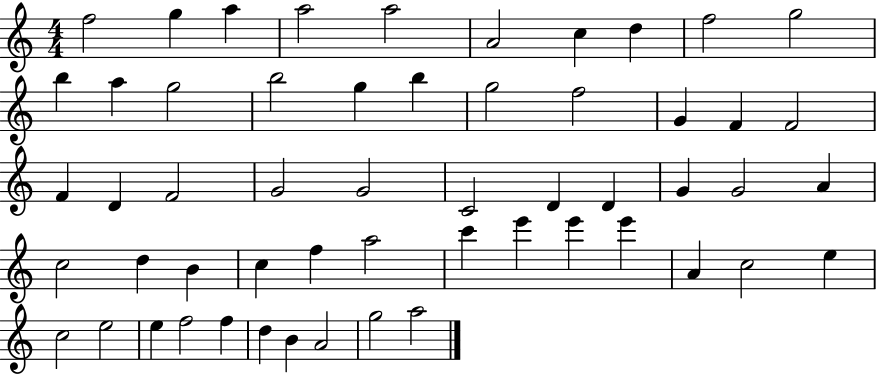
{
  \clef treble
  \numericTimeSignature
  \time 4/4
  \key c \major
  f''2 g''4 a''4 | a''2 a''2 | a'2 c''4 d''4 | f''2 g''2 | \break b''4 a''4 g''2 | b''2 g''4 b''4 | g''2 f''2 | g'4 f'4 f'2 | \break f'4 d'4 f'2 | g'2 g'2 | c'2 d'4 d'4 | g'4 g'2 a'4 | \break c''2 d''4 b'4 | c''4 f''4 a''2 | c'''4 e'''4 e'''4 e'''4 | a'4 c''2 e''4 | \break c''2 e''2 | e''4 f''2 f''4 | d''4 b'4 a'2 | g''2 a''2 | \break \bar "|."
}